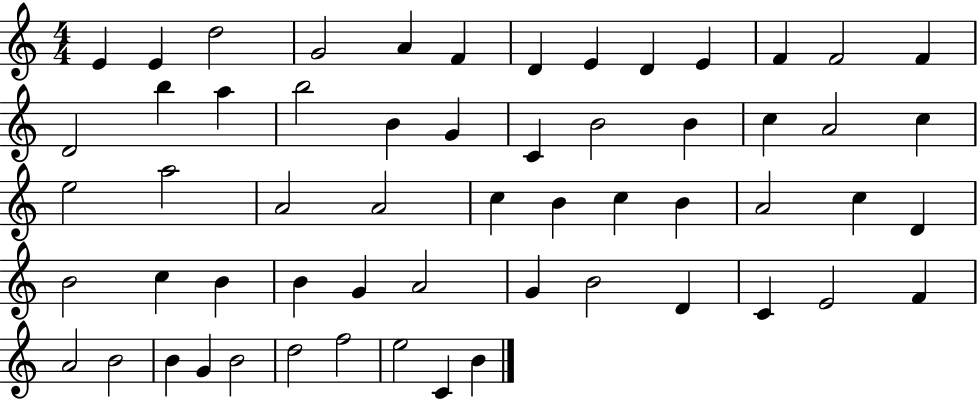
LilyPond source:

{
  \clef treble
  \numericTimeSignature
  \time 4/4
  \key c \major
  e'4 e'4 d''2 | g'2 a'4 f'4 | d'4 e'4 d'4 e'4 | f'4 f'2 f'4 | \break d'2 b''4 a''4 | b''2 b'4 g'4 | c'4 b'2 b'4 | c''4 a'2 c''4 | \break e''2 a''2 | a'2 a'2 | c''4 b'4 c''4 b'4 | a'2 c''4 d'4 | \break b'2 c''4 b'4 | b'4 g'4 a'2 | g'4 b'2 d'4 | c'4 e'2 f'4 | \break a'2 b'2 | b'4 g'4 b'2 | d''2 f''2 | e''2 c'4 b'4 | \break \bar "|."
}